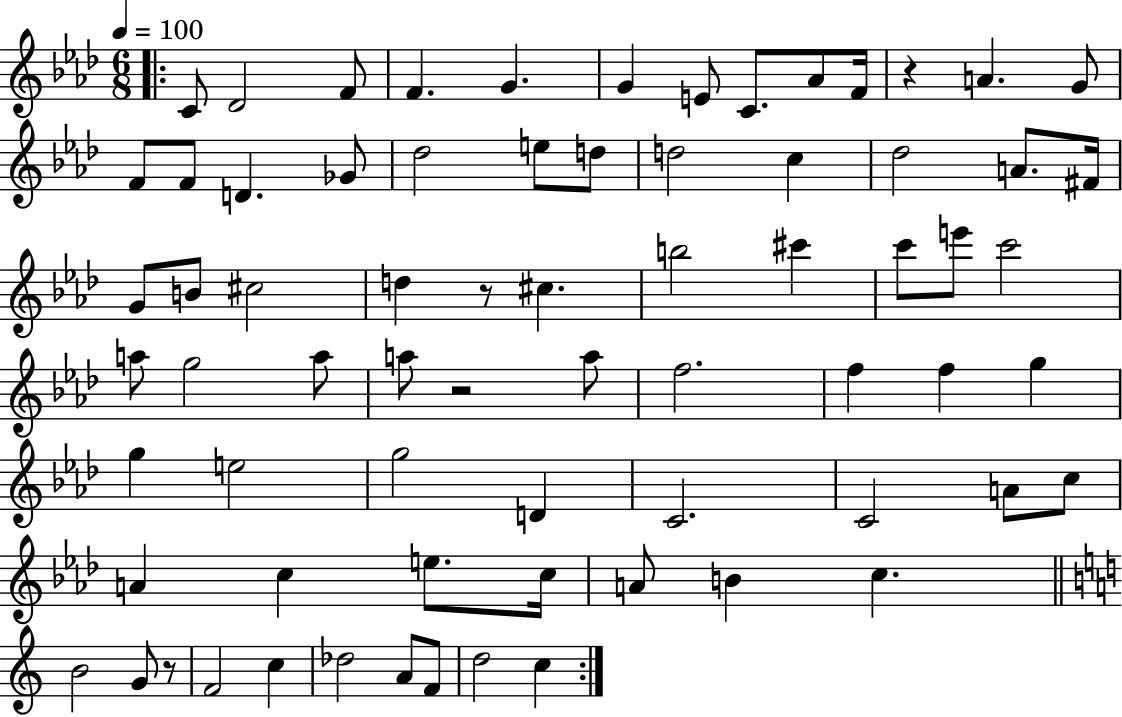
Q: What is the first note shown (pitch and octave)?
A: C4